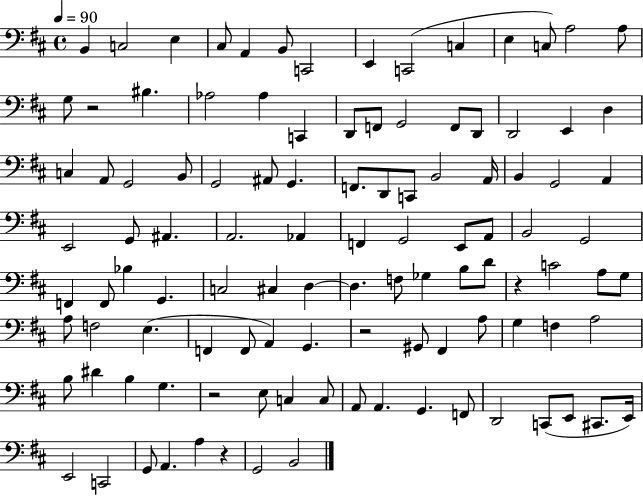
B2/q C3/h E3/q C#3/e A2/q B2/e C2/h E2/q C2/h C3/q E3/q C3/e A3/h A3/e G3/e R/h B#3/q. Ab3/h Ab3/q C2/q D2/e F2/e G2/h F2/e D2/e D2/h E2/q D3/q C3/q A2/e G2/h B2/e G2/h A#2/e G2/q. F2/e. D2/e C2/e B2/h A2/s B2/q G2/h A2/q E2/h G2/e A#2/q. A2/h. Ab2/q F2/q G2/h E2/e A2/e B2/h G2/h F2/q F2/e Bb3/q G2/q. C3/h C#3/q D3/q D3/q. F3/e Gb3/q B3/e D4/e R/q C4/h A3/e G3/e A3/e F3/h E3/q. F2/q F2/e A2/q G2/q. R/h G#2/e F#2/q A3/e G3/q F3/q A3/h B3/e D#4/q B3/q G3/q. R/h E3/e C3/q C3/e A2/e A2/q. G2/q. F2/e D2/h C2/e E2/e C#2/e. E2/s E2/h C2/h G2/e A2/q. A3/q R/q G2/h B2/h